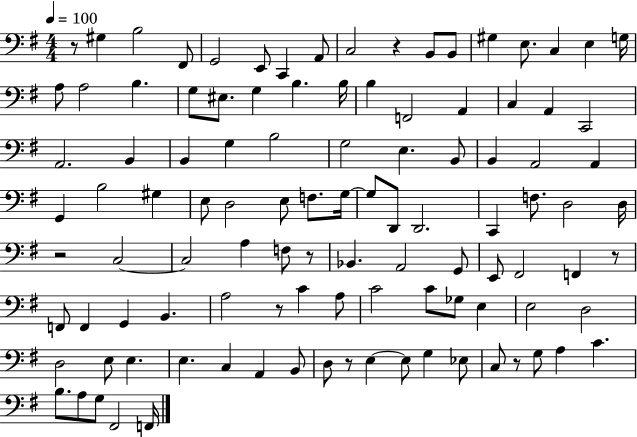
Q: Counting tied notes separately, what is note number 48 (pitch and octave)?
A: G3